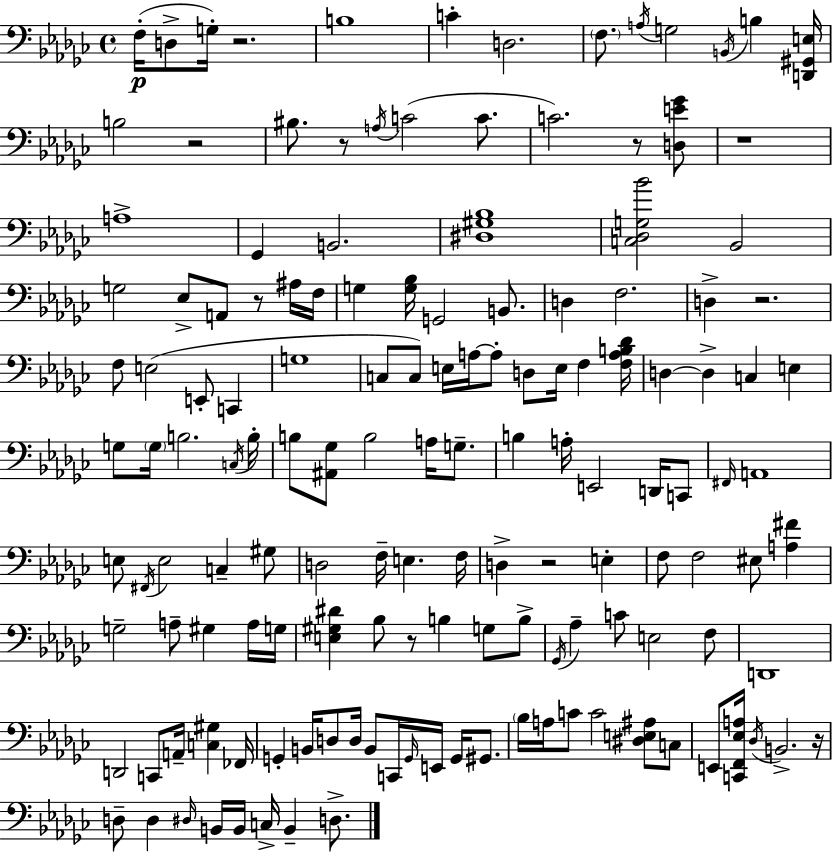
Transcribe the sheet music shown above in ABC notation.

X:1
T:
M:C
L:1/8
K:Ebm clef=bass
(!p!.F,/2 !accent!=D, .=G,/2) z6 | =B,8 | .=C2 =D,6 | F,3/2 {/=A,/2} =G,4 {/=B,,/2} =B,2 [=D,,^G,,=E,]/2 |
=B,4 z4 | ^B,3/2 z {/=A,/2} (=C4 =C3/2 | =C6) z [=D,=EG] | z8 |
!accent!=A,8 | G,,2 =B,,6 | [^D,^G,B,]8 | [=C,D,=G,B]4 B,,4 |
=G,4 !accent!E, =A,, z ^A,/2 F,/2 | =G,2 [=G,B,]/2 =G,,4 =B,,3/2 | =D,2 F,6 | !accent!=D,2 z6 |
F, (=E,4 .=E,, =C,,2 | =G,8 | =C, =C,) =E,/2 =A,/2- .=A, =D, =E,/2 F,2 [F,=A,=B,_D]/2 | =D,2- !accent!=D,2 =C,2 =E,2 |
=G, =G,/2 =B,6 {/=C,/2} .=B,/2 | =B, [^A,,G,] =B,4 =A,/2 !tenuto!=G,3/2 | =B,2 .=A,/2 =E,,4 =D,,/2 =C,, | {^F,,/2} =A,,8 |
=E, {/^F,,/2} =E,4 !tenuto!=C,2 ^G, | =D,4 !tenuto!F,/2 =E,3 F,/2 | !accent!=D,2 z4 .=E,2 | F, F,4 ^E, [=A,^F]2 |
!tenuto!=G,4 !tenuto!=A, ^G,2 =A,/2 =G,/2 | [=E,^G,^D]2 B, z =B,2 =G, !accent!=B, | {/G,,/2} !tenuto!A,2 =C =E,4 F, | =D,,8 |
=D,,4 =C,, !tenuto!=A,,/2 [=C,^G,]2 _F,,/2 | .=G,,2 =B,,/2 =D, =D,/2 =B,, =C,,/2 {=G,,/2} =E,,/2 =G,,/2 ^G,,3/2 | B,/2 =A,/2 =C =C4 [^D,=E,^A,] =C, | =E,, [=C,,F,,_E,=A,]/2 {/D,/2} !accent!=B,,6 z/2 |
!tenuto!=D, =D,2 {^D,/2} =B,,/2 =B,,/2 !accent!=C,/2 !tenuto!=B,,2 !accent!=D,3/2 |]